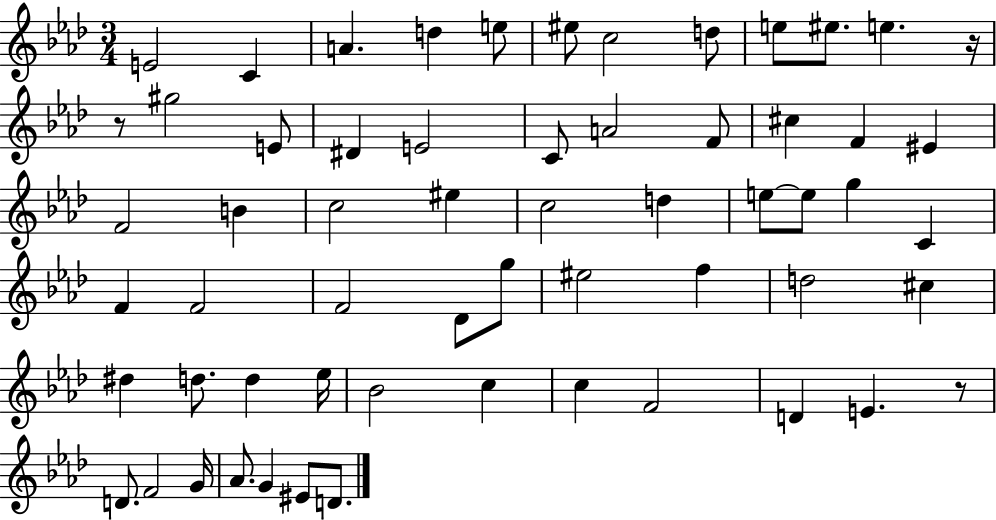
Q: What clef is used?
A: treble